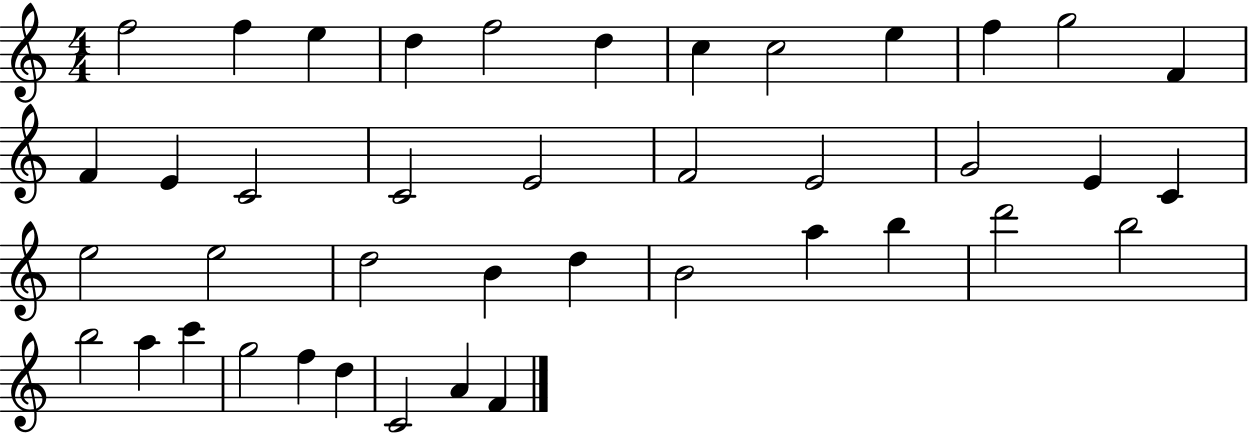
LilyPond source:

{
  \clef treble
  \numericTimeSignature
  \time 4/4
  \key c \major
  f''2 f''4 e''4 | d''4 f''2 d''4 | c''4 c''2 e''4 | f''4 g''2 f'4 | \break f'4 e'4 c'2 | c'2 e'2 | f'2 e'2 | g'2 e'4 c'4 | \break e''2 e''2 | d''2 b'4 d''4 | b'2 a''4 b''4 | d'''2 b''2 | \break b''2 a''4 c'''4 | g''2 f''4 d''4 | c'2 a'4 f'4 | \bar "|."
}